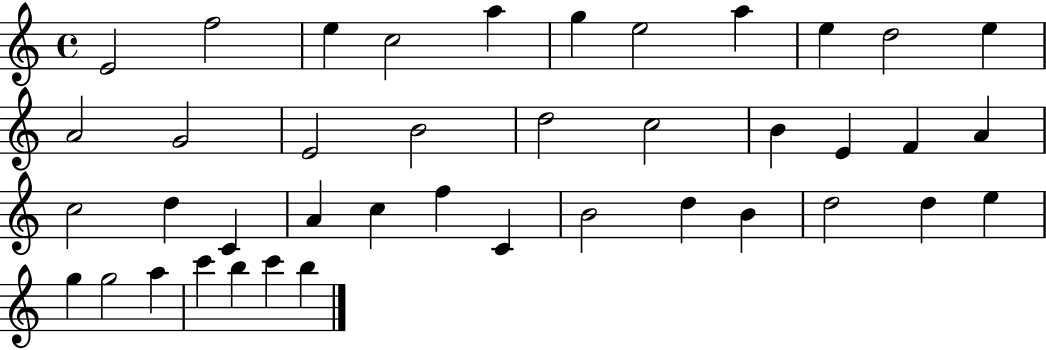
{
  \clef treble
  \time 4/4
  \defaultTimeSignature
  \key c \major
  e'2 f''2 | e''4 c''2 a''4 | g''4 e''2 a''4 | e''4 d''2 e''4 | \break a'2 g'2 | e'2 b'2 | d''2 c''2 | b'4 e'4 f'4 a'4 | \break c''2 d''4 c'4 | a'4 c''4 f''4 c'4 | b'2 d''4 b'4 | d''2 d''4 e''4 | \break g''4 g''2 a''4 | c'''4 b''4 c'''4 b''4 | \bar "|."
}